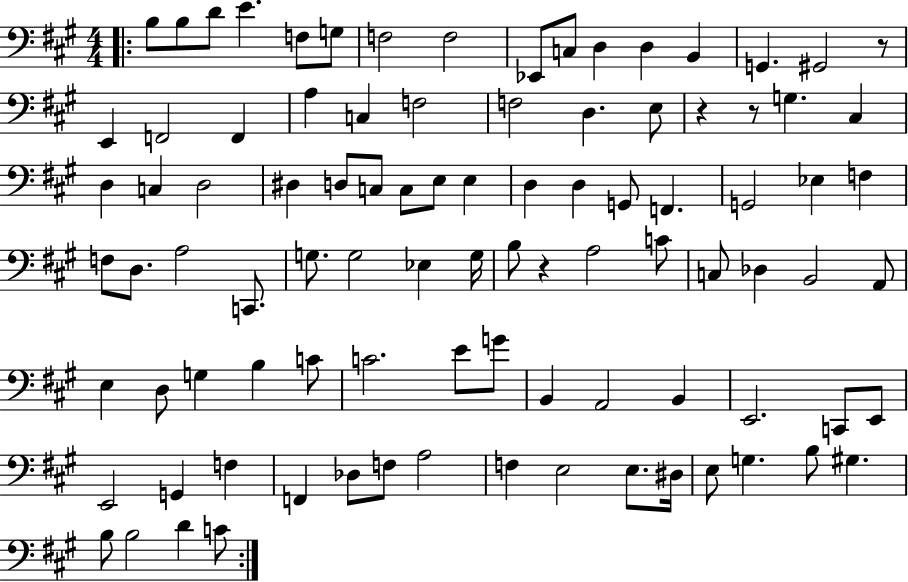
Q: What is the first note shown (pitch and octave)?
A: B3